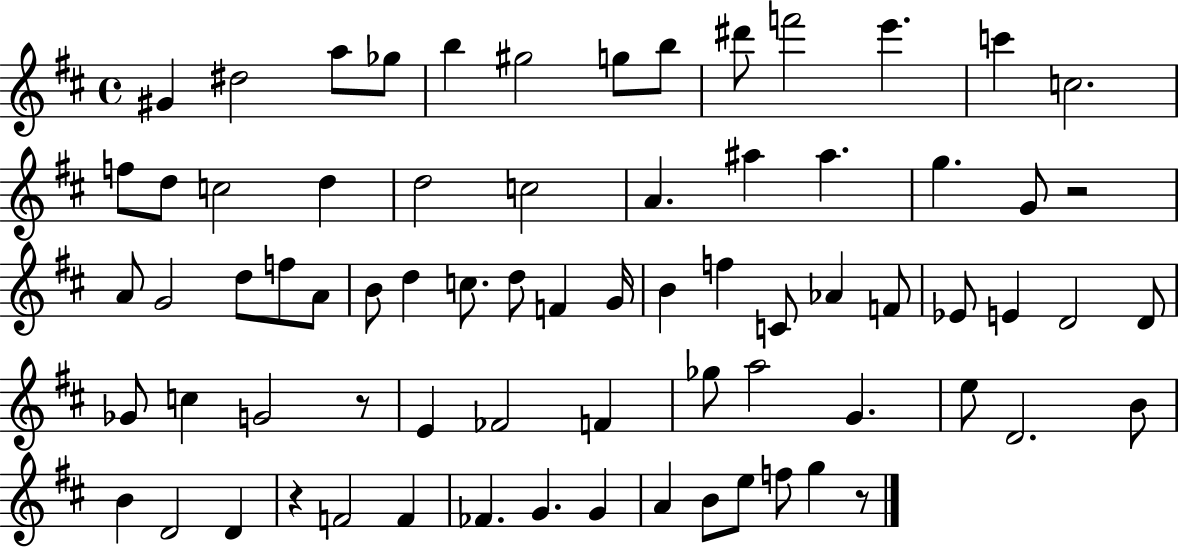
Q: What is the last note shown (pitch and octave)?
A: G5